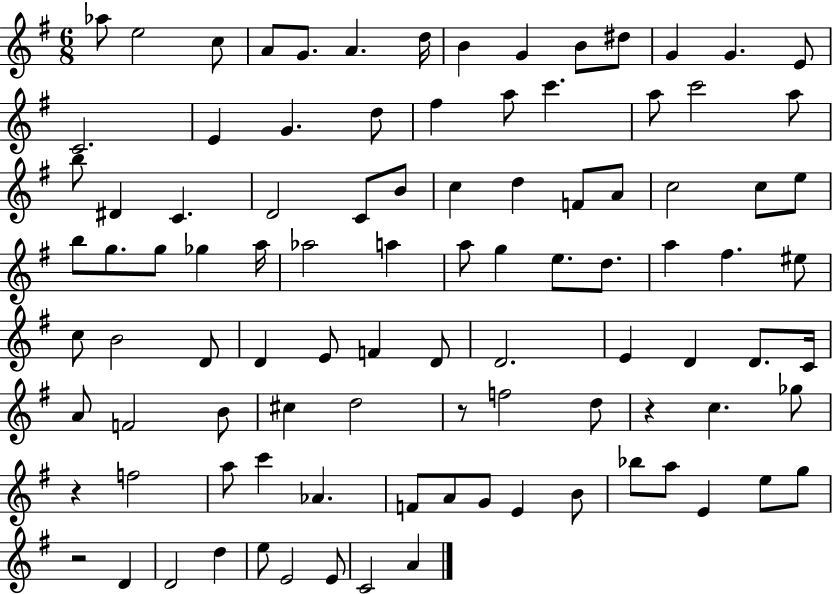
{
  \clef treble
  \numericTimeSignature
  \time 6/8
  \key g \major
  aes''8 e''2 c''8 | a'8 g'8. a'4. d''16 | b'4 g'4 b'8 dis''8 | g'4 g'4. e'8 | \break c'2. | e'4 g'4. d''8 | fis''4 a''8 c'''4. | a''8 c'''2 a''8 | \break b''8 dis'4 c'4. | d'2 c'8 b'8 | c''4 d''4 f'8 a'8 | c''2 c''8 e''8 | \break b''8 g''8. g''8 ges''4 a''16 | aes''2 a''4 | a''8 g''4 e''8. d''8. | a''4 fis''4. eis''8 | \break c''8 b'2 d'8 | d'4 e'8 f'4 d'8 | d'2. | e'4 d'4 d'8. c'16 | \break a'8 f'2 b'8 | cis''4 d''2 | r8 f''2 d''8 | r4 c''4. ges''8 | \break r4 f''2 | a''8 c'''4 aes'4. | f'8 a'8 g'8 e'4 b'8 | bes''8 a''8 e'4 e''8 g''8 | \break r2 d'4 | d'2 d''4 | e''8 e'2 e'8 | c'2 a'4 | \break \bar "|."
}